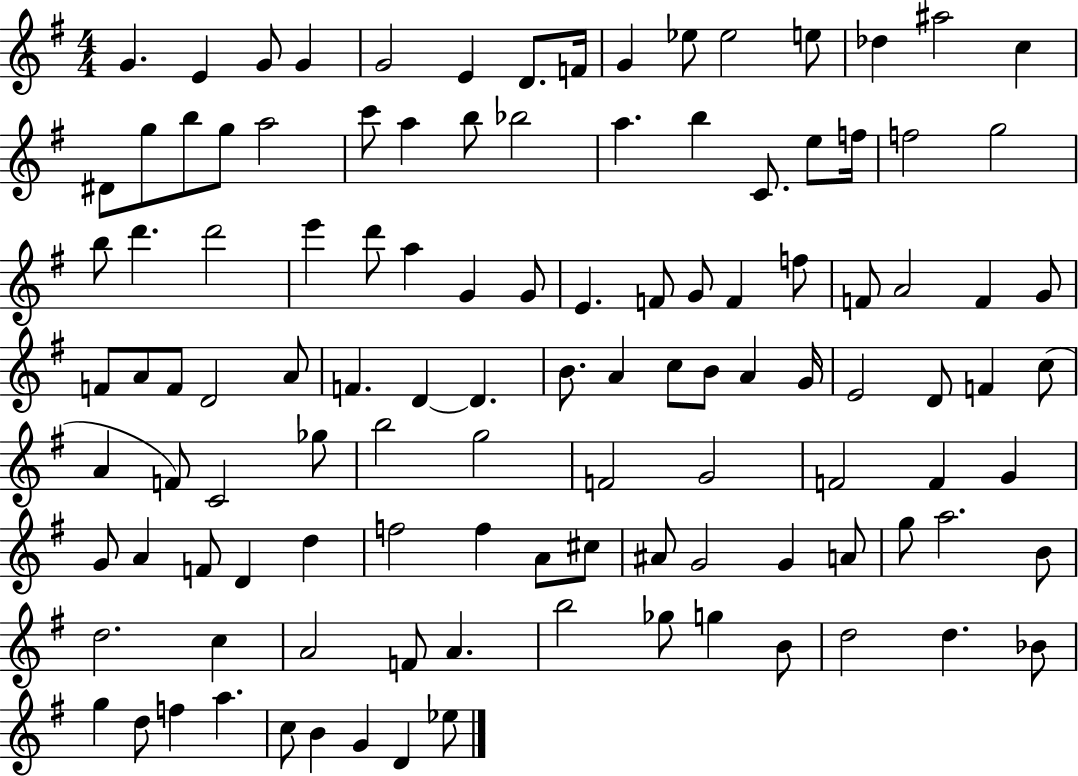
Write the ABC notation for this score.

X:1
T:
M:4/4
L:1/8
K:G
G3 E2 G G2 | G4 E2 D3/2 =F/2 | G2 _e _e4 =e | _d2 ^a4 c2 |
^D g b g a4 | c' a2 b _b4 | a3 b2 C3/2 e =f/2 | =f4 g4 |
b d'3 d'4 | e'2 d' a2 G2 G | E3 =F G =F2 =f | =F A4 =F2 G |
=F A =F D4 A | =F3 D2- D3 | B3/2 A2 c B A2 G/2 | E4 D =F2 (c |
A2 =F) C4 _g | b4 g4 | =F4 G4 | =F4 =F2 G2 |
G A2 =F D2 d2 | =f4 =f2 A ^c | ^A G4 G2 =A | g a6 B |
d6 c2 | A4 =F A3 | b4 _g =g2 B | d4 d3 _B |
g2 d =f2 a3 | c B2 G2 D2 _e |]